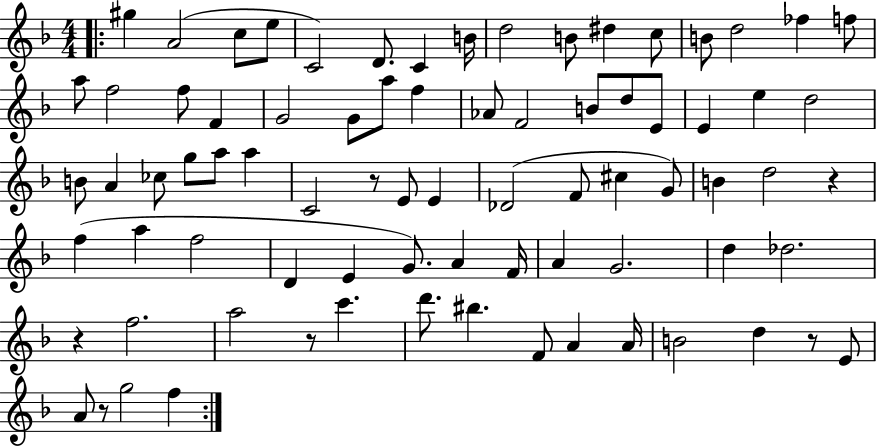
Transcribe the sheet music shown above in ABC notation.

X:1
T:
M:4/4
L:1/8
K:F
|: ^g2 (A4 c e | C4) D3/2 C2 =B/2 | d4 =B ^d2 c | =B d4 _f2 =f |
a f4 f F2 | G4 G a f2 | _A F4 =B d E | E2 e2 d4 |
=B A2 _c g a a2 | C4 z E E2 | (_D4 F ^c2 G) | =B2 d4 z2 |
(f2 a2 f4 | D2 E2 G3/2) A2 F/2 | A2 G6 | d2 _d6 |
z2 f6 | a4 z c'3 | d'3/2 ^b3 F A2 A/2 | =B4 d2 z E |
A z g4 f2 :|